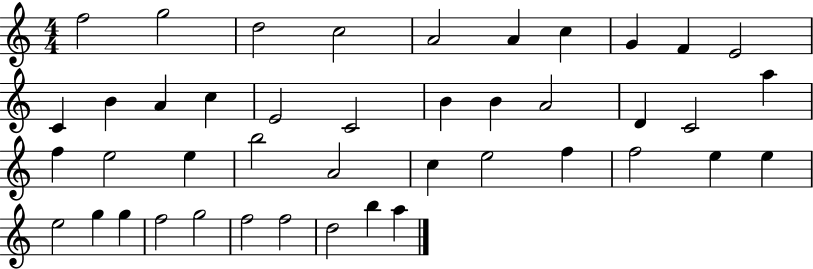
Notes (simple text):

F5/h G5/h D5/h C5/h A4/h A4/q C5/q G4/q F4/q E4/h C4/q B4/q A4/q C5/q E4/h C4/h B4/q B4/q A4/h D4/q C4/h A5/q F5/q E5/h E5/q B5/h A4/h C5/q E5/h F5/q F5/h E5/q E5/q E5/h G5/q G5/q F5/h G5/h F5/h F5/h D5/h B5/q A5/q